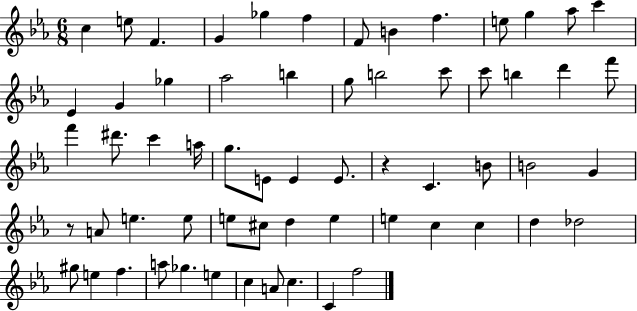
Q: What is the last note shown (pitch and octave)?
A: F5